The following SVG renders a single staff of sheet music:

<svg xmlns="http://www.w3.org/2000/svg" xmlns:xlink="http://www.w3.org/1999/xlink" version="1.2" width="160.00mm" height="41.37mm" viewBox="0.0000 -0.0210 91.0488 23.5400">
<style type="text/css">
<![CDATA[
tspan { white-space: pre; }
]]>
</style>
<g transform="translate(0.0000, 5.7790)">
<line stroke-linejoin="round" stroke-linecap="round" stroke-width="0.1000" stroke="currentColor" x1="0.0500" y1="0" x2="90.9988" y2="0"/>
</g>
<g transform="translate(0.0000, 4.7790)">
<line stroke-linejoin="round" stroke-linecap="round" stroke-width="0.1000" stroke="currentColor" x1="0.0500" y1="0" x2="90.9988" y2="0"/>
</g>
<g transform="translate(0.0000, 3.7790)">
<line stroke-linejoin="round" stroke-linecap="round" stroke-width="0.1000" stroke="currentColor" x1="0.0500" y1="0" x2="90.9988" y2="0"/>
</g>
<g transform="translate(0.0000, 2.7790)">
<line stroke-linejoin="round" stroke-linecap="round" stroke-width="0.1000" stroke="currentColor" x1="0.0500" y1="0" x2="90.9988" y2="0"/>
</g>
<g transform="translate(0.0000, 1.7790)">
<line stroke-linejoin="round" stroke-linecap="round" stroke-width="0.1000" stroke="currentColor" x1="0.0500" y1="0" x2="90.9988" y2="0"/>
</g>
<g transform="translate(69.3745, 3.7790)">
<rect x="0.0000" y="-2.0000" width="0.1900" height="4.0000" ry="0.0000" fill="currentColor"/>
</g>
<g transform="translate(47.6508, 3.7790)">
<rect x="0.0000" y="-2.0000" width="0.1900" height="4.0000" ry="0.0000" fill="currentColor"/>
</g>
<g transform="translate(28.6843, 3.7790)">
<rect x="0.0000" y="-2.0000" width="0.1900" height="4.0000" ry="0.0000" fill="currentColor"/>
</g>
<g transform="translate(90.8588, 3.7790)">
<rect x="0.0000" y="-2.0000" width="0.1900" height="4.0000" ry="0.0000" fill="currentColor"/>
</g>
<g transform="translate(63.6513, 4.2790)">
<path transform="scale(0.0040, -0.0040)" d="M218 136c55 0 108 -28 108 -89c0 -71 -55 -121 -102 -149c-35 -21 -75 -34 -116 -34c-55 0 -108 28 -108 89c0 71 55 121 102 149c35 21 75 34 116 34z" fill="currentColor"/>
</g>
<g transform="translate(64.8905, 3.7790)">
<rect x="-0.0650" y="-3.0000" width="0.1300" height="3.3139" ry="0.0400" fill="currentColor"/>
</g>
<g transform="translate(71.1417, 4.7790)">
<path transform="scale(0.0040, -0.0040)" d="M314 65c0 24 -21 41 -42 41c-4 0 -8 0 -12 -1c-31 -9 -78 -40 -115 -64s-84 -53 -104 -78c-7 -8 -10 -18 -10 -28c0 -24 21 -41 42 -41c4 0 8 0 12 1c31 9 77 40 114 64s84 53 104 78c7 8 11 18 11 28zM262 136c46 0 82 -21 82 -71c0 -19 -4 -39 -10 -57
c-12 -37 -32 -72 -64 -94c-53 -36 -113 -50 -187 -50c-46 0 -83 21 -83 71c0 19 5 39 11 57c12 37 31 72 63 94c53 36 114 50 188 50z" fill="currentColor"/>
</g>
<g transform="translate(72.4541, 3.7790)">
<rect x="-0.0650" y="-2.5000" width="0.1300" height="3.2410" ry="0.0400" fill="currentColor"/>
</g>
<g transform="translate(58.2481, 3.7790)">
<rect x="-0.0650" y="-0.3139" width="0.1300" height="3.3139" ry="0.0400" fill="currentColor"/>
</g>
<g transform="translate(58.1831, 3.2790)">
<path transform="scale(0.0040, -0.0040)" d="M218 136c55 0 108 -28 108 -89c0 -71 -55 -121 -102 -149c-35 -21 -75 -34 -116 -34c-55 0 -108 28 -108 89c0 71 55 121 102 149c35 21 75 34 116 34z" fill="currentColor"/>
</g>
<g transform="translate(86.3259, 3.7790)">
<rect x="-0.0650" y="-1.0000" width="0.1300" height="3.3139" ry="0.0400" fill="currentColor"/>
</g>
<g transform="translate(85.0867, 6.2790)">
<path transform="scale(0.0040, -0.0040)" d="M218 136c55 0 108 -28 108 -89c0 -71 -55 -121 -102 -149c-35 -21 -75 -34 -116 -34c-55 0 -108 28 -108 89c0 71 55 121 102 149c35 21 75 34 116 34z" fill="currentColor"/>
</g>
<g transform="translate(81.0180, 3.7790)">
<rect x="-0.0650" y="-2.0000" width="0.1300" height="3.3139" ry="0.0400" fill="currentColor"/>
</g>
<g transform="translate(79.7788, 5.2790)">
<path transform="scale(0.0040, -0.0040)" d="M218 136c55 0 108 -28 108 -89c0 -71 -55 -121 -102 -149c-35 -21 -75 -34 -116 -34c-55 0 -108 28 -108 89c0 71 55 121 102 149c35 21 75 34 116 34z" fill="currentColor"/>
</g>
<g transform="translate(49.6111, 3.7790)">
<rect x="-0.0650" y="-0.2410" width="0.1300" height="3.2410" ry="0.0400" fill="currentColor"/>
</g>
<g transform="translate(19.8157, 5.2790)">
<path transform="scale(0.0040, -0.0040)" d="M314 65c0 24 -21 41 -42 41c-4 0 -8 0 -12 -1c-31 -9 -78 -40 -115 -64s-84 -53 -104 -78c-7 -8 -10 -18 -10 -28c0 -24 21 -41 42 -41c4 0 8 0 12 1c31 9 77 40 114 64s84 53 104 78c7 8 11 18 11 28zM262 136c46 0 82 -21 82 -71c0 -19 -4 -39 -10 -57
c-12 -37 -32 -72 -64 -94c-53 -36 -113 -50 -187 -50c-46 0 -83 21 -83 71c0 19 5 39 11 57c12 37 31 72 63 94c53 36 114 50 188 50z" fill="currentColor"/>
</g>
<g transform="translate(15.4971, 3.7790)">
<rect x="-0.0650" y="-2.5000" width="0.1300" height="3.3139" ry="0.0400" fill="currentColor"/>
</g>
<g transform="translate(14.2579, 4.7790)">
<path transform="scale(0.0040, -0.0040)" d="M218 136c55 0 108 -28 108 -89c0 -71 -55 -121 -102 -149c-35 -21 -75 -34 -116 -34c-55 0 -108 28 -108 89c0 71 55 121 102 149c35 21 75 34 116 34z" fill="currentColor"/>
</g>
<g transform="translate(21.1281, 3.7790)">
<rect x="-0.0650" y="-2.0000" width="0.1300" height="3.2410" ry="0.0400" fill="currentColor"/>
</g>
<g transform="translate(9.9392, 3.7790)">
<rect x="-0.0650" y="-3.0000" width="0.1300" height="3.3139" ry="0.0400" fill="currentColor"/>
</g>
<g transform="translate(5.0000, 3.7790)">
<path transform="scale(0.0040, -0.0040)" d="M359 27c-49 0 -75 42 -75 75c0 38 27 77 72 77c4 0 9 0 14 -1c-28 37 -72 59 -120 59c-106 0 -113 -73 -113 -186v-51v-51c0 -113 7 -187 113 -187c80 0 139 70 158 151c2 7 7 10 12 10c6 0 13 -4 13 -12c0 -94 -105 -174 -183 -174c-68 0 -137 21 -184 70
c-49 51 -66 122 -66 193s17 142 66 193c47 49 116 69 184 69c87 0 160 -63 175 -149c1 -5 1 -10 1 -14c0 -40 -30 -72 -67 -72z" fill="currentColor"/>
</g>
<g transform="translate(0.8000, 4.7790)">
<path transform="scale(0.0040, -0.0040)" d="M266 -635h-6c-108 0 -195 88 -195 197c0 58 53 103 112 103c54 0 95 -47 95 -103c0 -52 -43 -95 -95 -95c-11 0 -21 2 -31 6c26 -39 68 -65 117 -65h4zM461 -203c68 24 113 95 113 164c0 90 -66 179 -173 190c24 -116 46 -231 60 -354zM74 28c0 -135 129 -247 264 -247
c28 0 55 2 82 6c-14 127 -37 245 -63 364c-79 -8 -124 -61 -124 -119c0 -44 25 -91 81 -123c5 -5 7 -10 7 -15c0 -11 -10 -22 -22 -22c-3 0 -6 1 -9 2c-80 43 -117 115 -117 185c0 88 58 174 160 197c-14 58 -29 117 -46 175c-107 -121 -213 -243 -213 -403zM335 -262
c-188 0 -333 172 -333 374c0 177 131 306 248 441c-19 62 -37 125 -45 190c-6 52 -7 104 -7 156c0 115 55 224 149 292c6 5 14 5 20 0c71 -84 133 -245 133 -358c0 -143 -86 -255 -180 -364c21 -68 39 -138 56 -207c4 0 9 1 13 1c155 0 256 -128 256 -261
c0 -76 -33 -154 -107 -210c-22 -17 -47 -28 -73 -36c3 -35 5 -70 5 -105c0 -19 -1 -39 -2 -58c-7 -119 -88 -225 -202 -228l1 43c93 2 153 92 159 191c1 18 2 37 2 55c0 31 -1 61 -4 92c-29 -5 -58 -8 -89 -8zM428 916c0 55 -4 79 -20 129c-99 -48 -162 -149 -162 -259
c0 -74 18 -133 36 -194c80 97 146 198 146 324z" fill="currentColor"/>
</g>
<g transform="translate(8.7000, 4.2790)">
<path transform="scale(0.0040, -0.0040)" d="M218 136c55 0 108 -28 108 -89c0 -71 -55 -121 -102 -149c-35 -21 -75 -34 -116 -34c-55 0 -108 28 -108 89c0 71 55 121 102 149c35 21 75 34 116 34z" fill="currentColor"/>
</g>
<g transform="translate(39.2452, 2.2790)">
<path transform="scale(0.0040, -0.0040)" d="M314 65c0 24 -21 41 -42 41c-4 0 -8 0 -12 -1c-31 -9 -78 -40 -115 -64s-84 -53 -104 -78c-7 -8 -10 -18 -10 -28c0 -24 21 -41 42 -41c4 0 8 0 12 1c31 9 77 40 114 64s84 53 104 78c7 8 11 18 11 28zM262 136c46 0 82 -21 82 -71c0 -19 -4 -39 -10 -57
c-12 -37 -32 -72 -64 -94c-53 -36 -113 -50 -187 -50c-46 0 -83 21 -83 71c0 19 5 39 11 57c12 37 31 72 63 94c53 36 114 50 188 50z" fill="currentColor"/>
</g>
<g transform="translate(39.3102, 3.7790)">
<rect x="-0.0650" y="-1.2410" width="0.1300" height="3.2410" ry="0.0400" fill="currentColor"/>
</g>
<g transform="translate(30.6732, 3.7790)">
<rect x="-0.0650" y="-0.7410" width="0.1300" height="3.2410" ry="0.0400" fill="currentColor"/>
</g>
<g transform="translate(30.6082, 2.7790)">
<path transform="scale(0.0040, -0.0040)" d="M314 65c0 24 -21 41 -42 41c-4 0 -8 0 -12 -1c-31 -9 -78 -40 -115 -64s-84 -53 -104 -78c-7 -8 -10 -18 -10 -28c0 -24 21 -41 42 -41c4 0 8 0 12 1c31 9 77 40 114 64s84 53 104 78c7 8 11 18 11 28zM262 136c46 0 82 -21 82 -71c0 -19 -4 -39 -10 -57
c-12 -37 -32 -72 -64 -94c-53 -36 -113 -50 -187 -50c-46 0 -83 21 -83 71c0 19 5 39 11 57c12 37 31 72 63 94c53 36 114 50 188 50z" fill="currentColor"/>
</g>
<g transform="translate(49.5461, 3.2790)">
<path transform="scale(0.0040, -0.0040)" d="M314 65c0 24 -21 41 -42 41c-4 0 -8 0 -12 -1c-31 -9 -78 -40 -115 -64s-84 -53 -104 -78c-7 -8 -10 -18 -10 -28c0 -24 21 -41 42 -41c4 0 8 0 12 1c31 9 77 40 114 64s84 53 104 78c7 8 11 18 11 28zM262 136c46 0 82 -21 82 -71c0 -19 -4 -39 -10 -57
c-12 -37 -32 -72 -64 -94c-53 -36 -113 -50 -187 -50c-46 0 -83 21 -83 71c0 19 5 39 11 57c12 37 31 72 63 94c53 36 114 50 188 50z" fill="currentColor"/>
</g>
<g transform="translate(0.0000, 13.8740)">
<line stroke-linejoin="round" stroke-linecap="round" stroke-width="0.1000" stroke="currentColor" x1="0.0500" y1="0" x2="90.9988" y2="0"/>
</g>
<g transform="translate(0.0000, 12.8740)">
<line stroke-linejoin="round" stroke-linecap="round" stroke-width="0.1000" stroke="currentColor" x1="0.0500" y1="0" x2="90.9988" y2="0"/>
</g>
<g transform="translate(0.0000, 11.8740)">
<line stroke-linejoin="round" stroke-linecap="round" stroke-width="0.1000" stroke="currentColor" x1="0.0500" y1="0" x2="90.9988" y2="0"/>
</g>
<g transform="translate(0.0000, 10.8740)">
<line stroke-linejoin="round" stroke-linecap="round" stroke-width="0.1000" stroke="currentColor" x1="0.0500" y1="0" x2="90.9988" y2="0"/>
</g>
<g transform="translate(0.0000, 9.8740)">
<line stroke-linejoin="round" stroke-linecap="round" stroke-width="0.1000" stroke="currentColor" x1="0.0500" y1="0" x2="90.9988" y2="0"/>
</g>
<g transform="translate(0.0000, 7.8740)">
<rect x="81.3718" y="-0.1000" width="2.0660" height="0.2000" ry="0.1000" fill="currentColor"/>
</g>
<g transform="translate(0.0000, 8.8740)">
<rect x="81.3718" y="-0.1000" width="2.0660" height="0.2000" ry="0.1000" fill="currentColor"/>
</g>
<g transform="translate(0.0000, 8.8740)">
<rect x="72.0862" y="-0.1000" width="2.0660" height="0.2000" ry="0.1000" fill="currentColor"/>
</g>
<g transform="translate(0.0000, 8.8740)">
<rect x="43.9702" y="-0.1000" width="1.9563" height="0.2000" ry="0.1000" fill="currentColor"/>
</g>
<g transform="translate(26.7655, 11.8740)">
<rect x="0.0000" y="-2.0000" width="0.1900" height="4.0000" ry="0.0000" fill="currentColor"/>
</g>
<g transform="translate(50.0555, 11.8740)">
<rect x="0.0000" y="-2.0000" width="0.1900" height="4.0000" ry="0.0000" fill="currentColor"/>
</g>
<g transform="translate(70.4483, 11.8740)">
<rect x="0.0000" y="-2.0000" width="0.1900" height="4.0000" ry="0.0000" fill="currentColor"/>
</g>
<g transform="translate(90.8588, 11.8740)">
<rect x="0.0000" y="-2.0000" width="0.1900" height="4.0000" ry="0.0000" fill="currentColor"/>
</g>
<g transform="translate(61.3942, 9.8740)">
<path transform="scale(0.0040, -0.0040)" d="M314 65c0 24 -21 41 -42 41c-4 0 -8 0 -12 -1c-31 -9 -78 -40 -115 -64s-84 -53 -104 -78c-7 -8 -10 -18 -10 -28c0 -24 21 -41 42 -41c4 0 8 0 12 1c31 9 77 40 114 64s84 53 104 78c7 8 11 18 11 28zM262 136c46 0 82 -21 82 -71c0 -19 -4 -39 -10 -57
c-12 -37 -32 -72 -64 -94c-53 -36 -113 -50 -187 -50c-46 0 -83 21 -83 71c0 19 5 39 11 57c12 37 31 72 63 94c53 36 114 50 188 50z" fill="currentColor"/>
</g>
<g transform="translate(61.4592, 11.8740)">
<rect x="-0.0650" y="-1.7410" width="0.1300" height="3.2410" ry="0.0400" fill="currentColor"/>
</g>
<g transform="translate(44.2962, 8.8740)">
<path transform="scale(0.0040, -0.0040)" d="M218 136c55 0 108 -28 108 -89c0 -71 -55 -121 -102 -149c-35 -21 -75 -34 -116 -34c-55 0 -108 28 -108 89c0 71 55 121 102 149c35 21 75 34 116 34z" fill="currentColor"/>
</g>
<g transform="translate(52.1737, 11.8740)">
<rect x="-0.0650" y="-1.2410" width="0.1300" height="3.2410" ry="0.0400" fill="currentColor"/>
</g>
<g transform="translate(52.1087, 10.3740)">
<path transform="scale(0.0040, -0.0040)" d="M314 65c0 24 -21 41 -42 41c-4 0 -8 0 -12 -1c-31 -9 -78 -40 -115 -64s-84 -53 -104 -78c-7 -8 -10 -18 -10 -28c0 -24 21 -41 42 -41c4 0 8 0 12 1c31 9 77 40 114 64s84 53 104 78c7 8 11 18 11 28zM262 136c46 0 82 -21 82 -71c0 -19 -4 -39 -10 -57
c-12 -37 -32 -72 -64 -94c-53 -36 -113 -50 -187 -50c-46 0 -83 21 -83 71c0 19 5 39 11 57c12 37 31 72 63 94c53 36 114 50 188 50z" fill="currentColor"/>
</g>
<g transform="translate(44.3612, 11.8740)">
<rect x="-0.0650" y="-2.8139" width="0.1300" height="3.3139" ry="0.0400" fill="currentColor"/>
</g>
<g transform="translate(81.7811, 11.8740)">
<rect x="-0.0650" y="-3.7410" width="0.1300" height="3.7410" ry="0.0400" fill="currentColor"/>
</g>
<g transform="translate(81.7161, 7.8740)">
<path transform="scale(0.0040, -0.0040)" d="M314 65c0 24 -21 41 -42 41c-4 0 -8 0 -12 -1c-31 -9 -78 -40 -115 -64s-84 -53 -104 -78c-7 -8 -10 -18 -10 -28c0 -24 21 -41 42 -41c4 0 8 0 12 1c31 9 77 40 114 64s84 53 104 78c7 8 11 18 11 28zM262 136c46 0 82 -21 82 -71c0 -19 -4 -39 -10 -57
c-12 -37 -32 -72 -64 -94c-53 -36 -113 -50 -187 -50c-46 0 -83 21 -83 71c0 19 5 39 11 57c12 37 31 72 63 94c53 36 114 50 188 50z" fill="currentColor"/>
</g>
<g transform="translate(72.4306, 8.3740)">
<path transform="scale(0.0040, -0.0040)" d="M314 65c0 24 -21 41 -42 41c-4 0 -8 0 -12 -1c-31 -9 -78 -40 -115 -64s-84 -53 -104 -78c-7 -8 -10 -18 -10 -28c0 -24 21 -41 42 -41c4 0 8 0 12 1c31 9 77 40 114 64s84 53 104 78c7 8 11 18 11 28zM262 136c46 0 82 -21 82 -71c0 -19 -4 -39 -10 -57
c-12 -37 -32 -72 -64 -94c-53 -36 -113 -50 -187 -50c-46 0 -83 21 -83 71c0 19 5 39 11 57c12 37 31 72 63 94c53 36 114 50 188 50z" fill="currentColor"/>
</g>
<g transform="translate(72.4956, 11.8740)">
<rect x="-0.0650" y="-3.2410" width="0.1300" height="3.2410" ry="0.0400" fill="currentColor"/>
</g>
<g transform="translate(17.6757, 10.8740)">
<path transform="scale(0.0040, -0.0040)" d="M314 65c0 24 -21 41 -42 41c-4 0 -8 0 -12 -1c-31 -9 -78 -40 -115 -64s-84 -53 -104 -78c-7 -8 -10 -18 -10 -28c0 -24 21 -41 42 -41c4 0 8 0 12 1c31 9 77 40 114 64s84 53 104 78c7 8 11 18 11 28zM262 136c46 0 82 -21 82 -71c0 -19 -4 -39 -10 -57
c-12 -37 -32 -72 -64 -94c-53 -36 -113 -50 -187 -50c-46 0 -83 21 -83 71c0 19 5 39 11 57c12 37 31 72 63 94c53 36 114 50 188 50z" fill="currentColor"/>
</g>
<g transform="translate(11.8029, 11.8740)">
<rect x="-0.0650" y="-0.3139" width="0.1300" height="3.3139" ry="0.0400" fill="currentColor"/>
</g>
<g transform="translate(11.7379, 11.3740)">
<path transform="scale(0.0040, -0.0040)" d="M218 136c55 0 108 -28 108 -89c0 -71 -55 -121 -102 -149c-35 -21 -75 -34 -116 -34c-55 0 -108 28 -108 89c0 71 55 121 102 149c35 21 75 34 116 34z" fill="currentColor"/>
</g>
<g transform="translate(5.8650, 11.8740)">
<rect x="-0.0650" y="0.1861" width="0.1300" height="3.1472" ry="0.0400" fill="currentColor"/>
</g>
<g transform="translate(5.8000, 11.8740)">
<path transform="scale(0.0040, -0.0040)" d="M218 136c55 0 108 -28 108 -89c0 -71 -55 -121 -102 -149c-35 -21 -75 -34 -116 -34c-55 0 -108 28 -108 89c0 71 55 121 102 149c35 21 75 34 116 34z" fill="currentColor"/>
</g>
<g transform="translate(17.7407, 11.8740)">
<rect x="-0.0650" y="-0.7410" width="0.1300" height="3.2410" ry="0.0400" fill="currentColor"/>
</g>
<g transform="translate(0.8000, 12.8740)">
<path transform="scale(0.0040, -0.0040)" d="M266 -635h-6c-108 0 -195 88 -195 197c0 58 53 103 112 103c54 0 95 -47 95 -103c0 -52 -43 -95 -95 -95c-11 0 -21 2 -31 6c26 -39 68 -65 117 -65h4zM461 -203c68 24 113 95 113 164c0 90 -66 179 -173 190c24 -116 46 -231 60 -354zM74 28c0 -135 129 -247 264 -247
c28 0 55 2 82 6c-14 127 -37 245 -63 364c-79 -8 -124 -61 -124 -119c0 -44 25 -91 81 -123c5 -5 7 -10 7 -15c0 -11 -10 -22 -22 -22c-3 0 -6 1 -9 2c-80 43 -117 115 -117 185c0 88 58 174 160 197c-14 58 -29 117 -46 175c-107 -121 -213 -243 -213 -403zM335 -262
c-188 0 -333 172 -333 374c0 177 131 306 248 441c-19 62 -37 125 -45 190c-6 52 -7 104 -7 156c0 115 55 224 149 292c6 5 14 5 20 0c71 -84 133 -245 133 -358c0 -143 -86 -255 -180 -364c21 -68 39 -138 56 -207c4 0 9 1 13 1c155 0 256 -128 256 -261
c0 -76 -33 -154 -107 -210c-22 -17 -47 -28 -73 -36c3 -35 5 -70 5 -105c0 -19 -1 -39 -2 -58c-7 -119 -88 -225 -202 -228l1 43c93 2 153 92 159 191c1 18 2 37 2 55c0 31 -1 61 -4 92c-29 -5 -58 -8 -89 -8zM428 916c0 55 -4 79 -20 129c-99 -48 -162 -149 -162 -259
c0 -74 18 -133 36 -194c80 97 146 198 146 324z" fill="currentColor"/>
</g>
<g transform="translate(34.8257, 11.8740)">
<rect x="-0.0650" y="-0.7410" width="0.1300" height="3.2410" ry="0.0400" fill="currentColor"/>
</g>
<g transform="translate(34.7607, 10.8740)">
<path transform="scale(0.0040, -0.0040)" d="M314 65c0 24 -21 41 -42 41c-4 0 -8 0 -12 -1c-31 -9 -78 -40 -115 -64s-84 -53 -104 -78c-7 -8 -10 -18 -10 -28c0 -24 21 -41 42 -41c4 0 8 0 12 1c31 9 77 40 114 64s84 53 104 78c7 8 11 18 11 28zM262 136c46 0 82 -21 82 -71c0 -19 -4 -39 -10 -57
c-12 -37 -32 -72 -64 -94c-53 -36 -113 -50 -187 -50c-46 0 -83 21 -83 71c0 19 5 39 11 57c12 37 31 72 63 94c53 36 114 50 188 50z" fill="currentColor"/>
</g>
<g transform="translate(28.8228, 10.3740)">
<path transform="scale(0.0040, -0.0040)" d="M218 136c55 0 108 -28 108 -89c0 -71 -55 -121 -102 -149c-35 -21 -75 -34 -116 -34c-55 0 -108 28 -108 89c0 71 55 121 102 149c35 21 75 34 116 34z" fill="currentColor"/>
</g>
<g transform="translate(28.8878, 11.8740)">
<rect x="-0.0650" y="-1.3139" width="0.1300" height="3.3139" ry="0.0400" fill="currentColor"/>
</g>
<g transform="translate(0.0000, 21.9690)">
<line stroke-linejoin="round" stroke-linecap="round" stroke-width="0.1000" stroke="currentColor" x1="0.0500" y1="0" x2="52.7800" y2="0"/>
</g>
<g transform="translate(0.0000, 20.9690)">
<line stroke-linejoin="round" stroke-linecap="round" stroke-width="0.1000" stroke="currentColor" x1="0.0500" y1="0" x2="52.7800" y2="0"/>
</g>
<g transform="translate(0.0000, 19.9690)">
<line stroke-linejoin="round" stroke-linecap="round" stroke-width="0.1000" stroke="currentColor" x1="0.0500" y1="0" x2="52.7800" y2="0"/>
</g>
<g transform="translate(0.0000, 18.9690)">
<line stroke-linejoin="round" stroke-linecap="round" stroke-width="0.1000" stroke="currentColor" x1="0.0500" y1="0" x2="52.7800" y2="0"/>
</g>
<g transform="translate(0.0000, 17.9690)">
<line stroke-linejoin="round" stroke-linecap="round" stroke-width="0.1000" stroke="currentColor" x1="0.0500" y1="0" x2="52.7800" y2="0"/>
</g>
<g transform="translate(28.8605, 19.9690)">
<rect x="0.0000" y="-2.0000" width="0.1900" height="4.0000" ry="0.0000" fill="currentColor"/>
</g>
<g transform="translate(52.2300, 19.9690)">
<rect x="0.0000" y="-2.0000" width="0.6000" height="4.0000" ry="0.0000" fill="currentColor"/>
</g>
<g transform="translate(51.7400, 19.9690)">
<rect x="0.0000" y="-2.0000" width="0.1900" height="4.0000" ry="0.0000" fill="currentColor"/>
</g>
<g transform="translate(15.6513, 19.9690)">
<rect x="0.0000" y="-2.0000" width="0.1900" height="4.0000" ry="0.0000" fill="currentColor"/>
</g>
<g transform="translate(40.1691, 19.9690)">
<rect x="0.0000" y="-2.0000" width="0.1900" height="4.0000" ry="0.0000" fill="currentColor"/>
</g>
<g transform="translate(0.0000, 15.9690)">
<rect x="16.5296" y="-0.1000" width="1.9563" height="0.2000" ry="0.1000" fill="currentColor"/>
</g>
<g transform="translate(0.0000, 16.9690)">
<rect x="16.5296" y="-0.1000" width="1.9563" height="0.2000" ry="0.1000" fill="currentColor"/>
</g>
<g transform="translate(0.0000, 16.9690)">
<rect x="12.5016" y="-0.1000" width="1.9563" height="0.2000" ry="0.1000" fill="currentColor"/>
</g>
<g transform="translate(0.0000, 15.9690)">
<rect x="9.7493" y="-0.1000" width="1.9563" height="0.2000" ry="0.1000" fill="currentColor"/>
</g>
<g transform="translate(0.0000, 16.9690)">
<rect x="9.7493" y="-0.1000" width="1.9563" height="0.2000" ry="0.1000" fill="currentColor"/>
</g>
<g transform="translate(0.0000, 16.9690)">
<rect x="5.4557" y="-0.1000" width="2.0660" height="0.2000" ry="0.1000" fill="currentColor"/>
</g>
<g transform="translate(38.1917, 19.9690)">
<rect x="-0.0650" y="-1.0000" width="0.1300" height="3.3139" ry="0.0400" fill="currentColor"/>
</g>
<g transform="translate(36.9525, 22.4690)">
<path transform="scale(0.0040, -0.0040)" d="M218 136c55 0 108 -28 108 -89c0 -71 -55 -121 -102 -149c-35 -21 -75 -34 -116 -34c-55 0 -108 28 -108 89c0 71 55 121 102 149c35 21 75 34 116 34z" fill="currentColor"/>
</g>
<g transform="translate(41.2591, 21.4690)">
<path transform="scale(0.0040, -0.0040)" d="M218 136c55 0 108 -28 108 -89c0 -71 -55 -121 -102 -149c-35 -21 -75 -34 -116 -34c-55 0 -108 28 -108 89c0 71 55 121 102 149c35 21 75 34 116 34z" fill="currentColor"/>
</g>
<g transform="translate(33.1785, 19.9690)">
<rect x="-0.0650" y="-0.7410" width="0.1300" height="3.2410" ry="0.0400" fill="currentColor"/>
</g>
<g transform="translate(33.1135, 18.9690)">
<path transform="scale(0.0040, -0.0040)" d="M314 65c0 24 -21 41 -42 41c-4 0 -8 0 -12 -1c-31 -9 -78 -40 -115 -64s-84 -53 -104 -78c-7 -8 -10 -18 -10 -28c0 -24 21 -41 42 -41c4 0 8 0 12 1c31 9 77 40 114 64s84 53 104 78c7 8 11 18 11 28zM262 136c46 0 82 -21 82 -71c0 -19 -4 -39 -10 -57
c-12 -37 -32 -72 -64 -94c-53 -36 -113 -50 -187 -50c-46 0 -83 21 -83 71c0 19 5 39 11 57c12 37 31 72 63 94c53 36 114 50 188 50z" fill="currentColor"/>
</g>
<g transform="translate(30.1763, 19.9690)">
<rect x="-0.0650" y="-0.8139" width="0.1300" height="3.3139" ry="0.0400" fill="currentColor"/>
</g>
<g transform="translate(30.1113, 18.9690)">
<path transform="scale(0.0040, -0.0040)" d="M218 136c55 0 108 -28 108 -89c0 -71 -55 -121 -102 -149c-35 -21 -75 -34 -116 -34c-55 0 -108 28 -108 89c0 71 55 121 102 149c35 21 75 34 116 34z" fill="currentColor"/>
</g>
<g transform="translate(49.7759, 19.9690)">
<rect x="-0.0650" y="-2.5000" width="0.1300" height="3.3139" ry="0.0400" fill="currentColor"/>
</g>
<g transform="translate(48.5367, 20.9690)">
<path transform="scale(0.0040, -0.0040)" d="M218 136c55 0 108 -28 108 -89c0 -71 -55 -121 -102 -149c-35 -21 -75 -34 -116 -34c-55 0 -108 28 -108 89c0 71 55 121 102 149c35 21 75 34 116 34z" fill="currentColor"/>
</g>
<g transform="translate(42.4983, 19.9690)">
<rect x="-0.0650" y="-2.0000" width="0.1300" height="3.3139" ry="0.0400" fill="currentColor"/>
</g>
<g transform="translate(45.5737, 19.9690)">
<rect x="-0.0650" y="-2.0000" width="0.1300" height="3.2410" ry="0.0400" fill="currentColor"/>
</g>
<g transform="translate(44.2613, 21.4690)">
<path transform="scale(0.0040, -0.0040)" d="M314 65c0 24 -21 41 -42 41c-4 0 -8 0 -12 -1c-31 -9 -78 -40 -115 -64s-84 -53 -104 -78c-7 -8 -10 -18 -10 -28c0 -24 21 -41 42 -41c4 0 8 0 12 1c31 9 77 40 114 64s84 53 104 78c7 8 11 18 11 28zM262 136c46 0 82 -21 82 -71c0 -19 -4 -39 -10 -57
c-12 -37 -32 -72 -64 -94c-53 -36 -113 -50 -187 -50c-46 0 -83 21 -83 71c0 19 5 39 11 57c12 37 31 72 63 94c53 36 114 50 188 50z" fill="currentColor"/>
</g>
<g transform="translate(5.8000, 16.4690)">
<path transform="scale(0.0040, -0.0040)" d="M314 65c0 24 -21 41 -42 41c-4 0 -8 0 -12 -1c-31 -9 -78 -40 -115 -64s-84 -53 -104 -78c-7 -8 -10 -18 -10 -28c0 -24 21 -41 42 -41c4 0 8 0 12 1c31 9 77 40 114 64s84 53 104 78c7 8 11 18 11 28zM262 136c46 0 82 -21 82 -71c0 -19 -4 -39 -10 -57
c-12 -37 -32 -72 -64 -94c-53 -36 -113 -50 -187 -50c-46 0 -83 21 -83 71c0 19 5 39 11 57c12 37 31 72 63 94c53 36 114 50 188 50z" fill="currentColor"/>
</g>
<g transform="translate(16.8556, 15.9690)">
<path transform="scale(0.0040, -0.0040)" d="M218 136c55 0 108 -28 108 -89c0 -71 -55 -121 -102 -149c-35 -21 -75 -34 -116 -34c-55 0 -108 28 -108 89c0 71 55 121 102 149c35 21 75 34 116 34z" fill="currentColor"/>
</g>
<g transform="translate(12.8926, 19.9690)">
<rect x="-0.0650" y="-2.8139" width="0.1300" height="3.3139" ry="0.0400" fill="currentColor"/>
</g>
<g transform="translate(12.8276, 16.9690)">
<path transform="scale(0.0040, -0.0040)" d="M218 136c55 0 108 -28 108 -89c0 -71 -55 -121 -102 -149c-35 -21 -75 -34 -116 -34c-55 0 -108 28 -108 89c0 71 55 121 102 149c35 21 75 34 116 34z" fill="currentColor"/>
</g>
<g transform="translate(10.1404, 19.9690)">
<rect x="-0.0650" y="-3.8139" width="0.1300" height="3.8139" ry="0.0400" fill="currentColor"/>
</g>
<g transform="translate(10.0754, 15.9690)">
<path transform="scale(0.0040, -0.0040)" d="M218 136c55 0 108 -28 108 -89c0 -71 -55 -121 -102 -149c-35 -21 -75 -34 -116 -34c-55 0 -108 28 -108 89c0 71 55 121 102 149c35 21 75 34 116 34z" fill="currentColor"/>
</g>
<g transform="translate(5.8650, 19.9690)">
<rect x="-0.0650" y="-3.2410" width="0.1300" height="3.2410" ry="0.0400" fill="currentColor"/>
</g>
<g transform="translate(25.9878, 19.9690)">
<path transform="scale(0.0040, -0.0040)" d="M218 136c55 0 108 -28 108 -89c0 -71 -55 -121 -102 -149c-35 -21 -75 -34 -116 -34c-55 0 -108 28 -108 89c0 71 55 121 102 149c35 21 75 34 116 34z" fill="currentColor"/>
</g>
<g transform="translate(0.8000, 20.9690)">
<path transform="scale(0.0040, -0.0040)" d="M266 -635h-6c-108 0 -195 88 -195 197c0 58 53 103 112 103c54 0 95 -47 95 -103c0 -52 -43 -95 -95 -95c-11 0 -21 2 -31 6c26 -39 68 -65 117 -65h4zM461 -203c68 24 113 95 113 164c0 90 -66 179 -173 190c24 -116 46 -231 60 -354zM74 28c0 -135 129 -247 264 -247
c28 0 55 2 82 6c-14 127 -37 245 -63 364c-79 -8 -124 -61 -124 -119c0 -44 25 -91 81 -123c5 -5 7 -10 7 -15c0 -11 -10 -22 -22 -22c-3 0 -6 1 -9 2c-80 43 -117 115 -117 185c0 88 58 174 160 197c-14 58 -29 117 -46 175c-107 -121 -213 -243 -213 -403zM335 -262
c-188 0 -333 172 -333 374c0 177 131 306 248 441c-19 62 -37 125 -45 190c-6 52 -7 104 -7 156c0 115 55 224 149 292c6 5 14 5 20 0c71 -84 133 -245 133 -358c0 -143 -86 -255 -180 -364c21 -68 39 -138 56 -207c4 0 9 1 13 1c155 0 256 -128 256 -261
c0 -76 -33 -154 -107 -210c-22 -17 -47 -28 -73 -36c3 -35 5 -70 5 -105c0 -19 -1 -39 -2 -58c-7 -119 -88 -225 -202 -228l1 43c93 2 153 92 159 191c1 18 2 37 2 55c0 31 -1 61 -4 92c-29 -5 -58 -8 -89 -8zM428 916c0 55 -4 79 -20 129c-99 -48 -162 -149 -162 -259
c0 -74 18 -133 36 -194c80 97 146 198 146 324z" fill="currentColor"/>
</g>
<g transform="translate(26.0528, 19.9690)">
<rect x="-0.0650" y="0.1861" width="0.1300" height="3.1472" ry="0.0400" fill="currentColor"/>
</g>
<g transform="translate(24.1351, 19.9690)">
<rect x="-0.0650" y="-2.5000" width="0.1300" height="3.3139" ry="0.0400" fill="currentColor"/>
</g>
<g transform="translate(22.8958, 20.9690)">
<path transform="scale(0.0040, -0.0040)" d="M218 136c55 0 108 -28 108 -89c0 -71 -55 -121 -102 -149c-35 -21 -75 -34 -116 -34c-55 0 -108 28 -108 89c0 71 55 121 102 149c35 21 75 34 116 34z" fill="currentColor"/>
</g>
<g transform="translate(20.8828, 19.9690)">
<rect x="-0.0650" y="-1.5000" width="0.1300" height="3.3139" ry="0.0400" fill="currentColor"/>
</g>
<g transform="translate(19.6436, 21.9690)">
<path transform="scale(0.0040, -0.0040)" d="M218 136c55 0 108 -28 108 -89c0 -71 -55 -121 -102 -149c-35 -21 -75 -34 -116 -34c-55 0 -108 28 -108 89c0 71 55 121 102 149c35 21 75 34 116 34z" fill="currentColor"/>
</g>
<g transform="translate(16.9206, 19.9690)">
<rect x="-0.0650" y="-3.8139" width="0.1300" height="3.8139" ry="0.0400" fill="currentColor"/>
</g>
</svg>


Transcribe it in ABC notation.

X:1
T:
M:C
L:1/8
K:C
A2 G2 F4 | d4 e4 | c4 c2 A2 | G4 F2 D2 |
B2 c2 d4 | e2 d4 a2 | e4 f4 | b4 c'4 |
b4 c'2 a2 | c'2 E2 G2 B2 | d2 d4 D2 | F2 F4 G2 |]